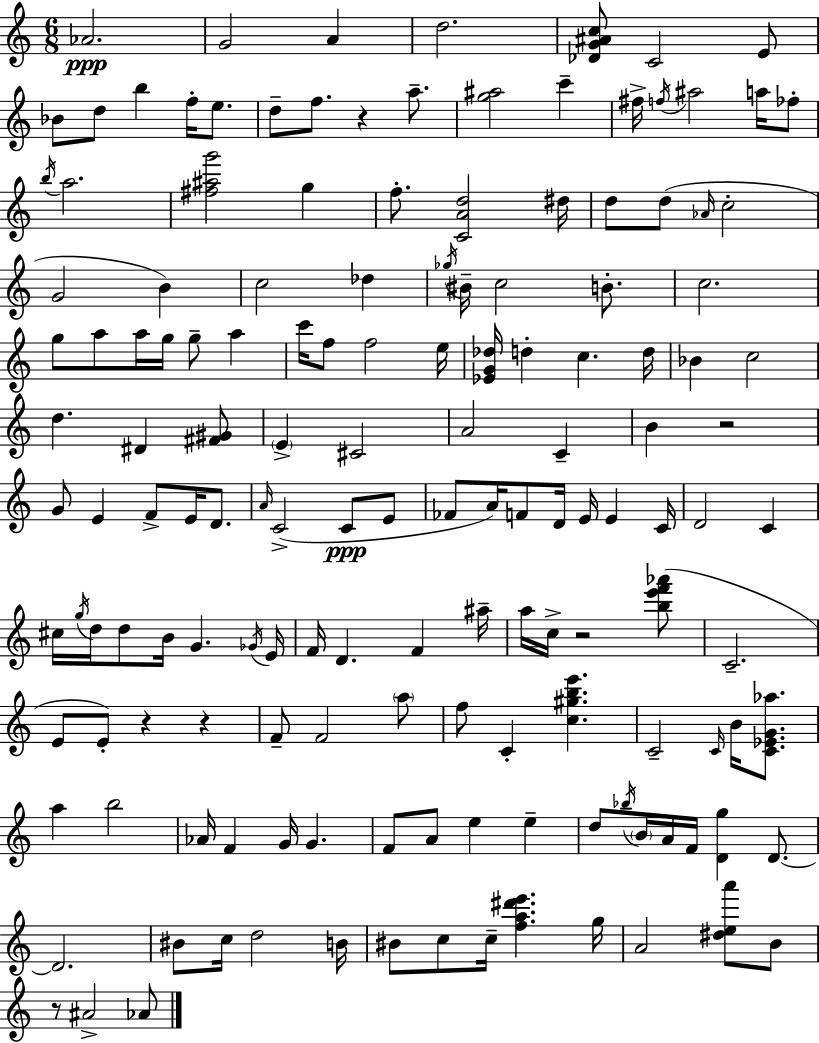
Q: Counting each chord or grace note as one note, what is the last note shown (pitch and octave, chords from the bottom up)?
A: Ab4